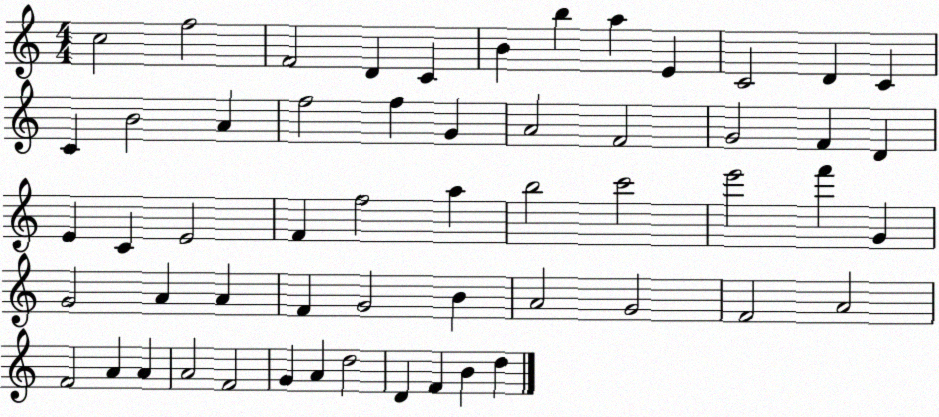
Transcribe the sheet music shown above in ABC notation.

X:1
T:
M:4/4
L:1/8
K:C
c4 f4 | F4 D2 C2 | B2 b2 a2 E2 | C4 D2 C2 |
C2 B4 A2 | f4 f2 G2 | A4 F4 | G4 F2 D2 |
E2 C2 E4 | F2 f4 a2 | b4 c'4 | e'4 f'2 G2 |
G4 A2 A2 | F2 G4 B2 | A4 G4 | F4 A4 |
F4 A2 A2 | A4 F4 | G2 A2 d4 | D2 F2 B2 d2 |]